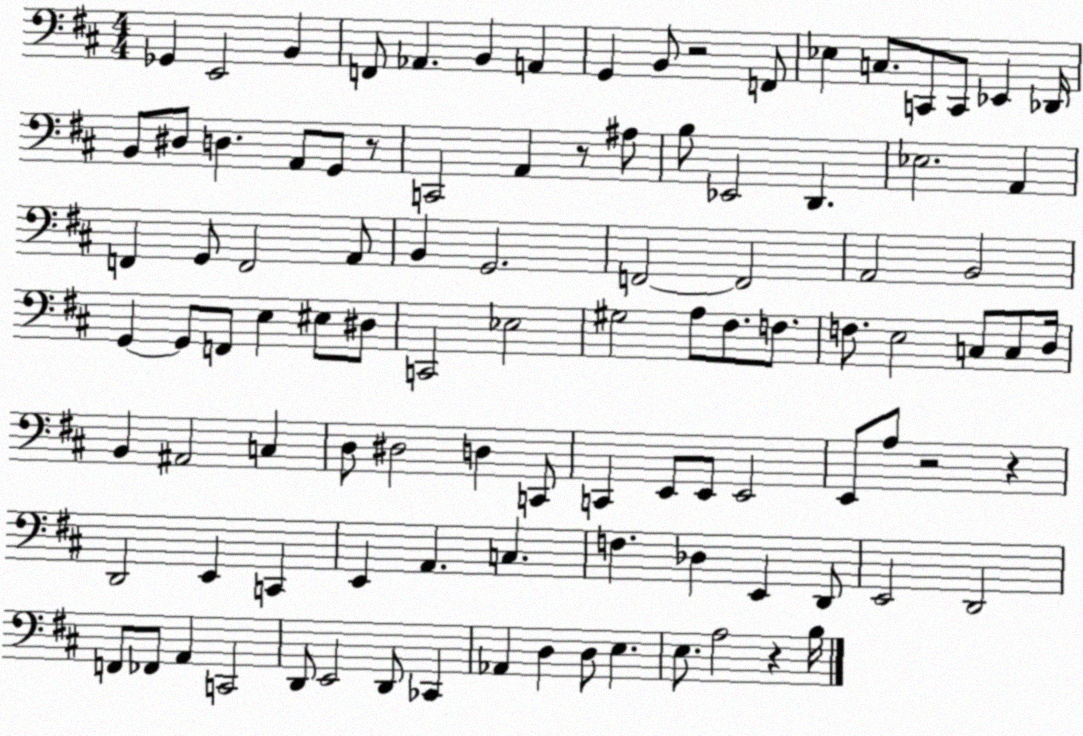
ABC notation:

X:1
T:
M:4/4
L:1/8
K:D clef=bass
_G,,2 E,,4 B,,2 | =F,, _A,,3 B,,2 =A,,2 | G,,2 B,, z4 =F,, | _E,2 =C,3/2 =C,, =C,, _E,,2 _D,,/2 |
B,, ^D, =D,3 A,, G,, z | =C,,4 A,,2 z ^A, | B, _E,,4 D,,3 | _E,6 A,,2 |
=F,,2 G,, =F,,4 A,, | B,,2 G,,6 | =F,,4- =F,,4 | A,,4 B,,4 |
G,,2- G,, =F,, E,2 ^E, ^D, | =C,,4 _E,4 | ^G,4 A, F,3/2 =F,3/2 | =F,3/2 E,4 =C, =C, D,/2 |
B,,2 ^A,,4 =C,2 | D, ^D,4 =D,2 =C,, | =C,,2 E,, E,, E,,4 | E,, A, z4 z2 |
D,,4 E,,2 =C,,2 | E,,2 A,,3 =C,3 | =F,3 _D,2 E,,2 =D,, | E,,4 D,,4 |
=F,, _F,, A,,2 =C,,4 | D,, E,,4 D,, _C,,2 | _A,,2 D,2 D, E,3 | E,3/2 A,4 z2 B,/2 |]